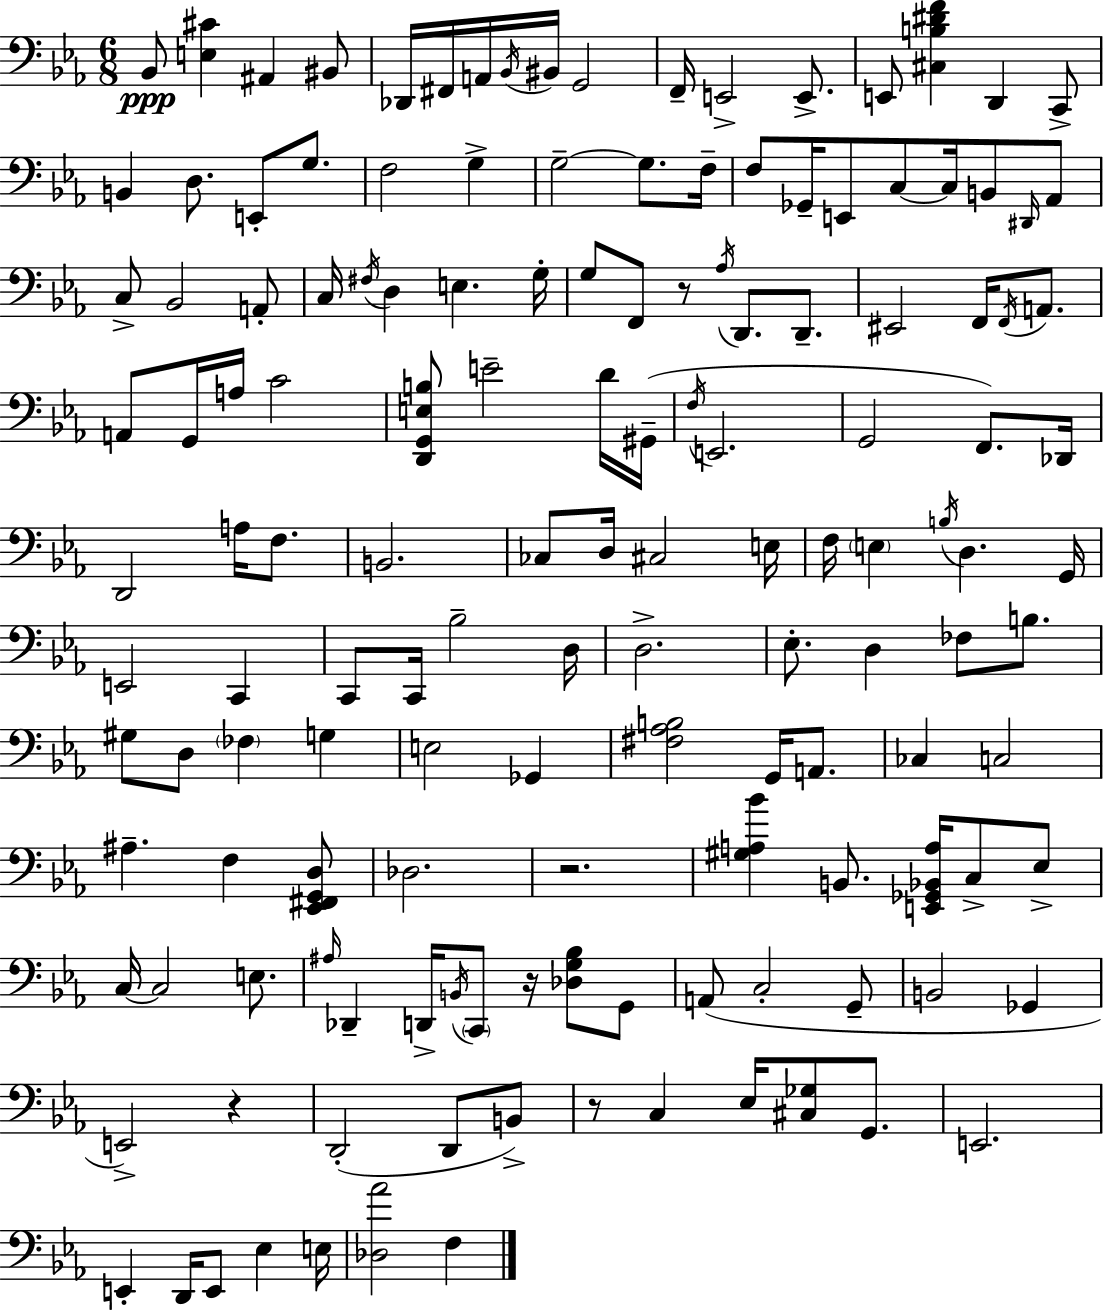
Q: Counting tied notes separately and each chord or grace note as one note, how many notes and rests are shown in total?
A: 144